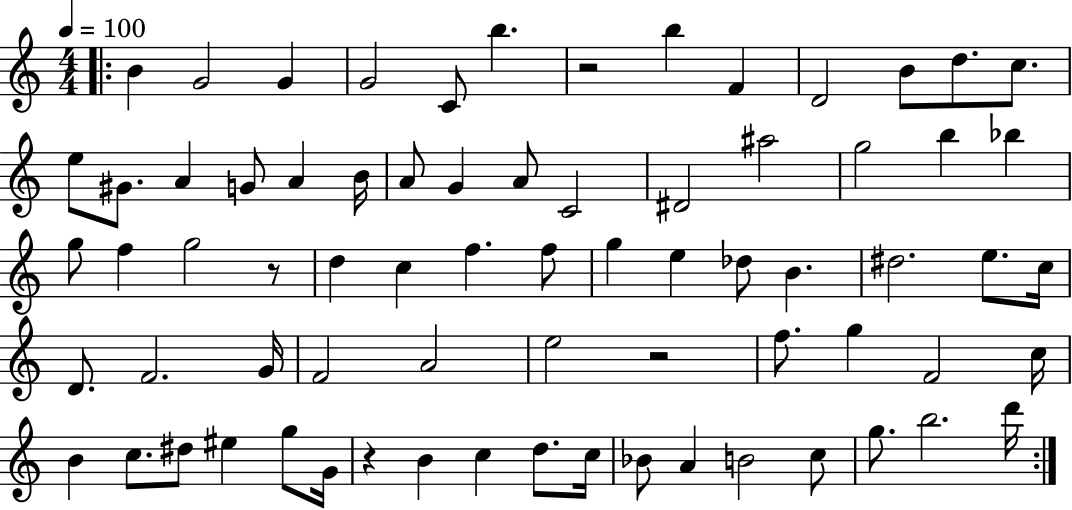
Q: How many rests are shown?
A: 4